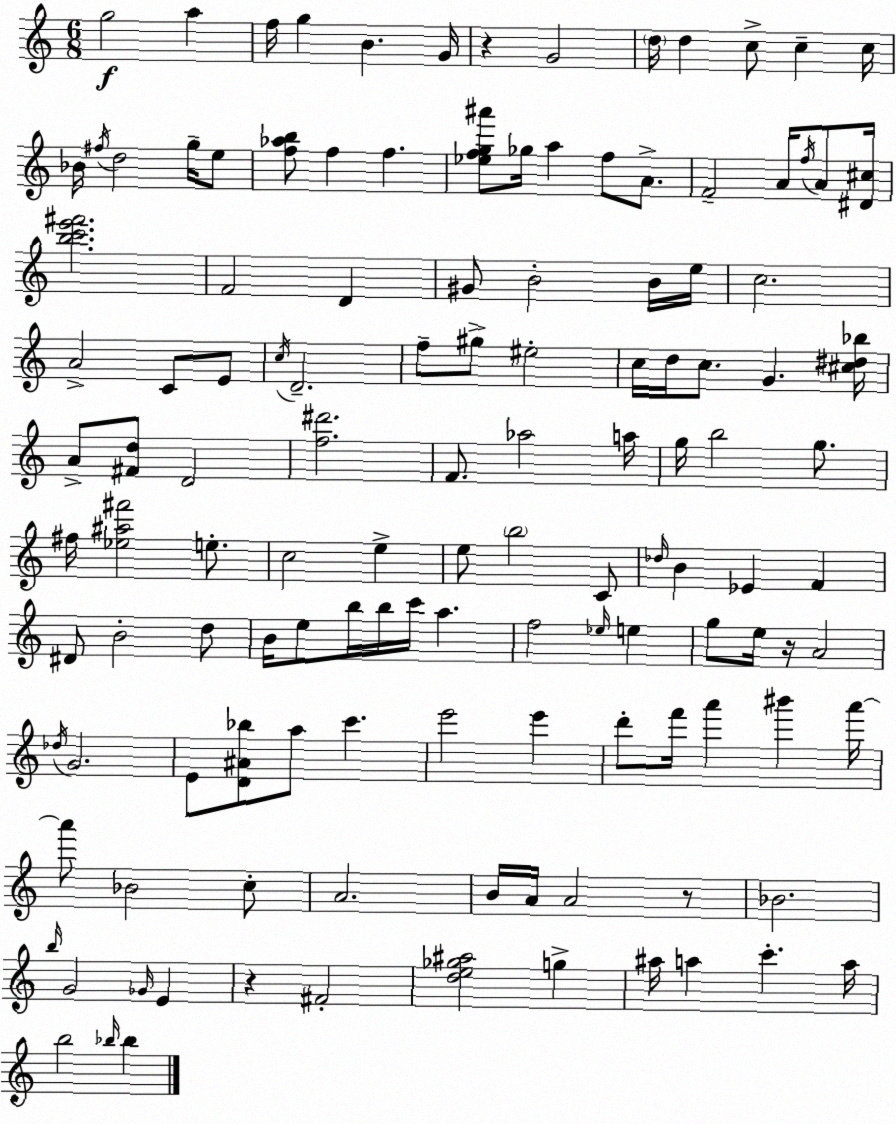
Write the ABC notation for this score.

X:1
T:
M:6/8
L:1/8
K:Am
!f!g4 a2 | f/2 g2 B3 G/2 | z2 G4 | d/2 d2 !accent!c !tenuto!c2 c/2 |
_B/2 {/^f/2} d4 !tenuto!g/2 e | [f_ab] f2 f3 | [_efg^a'] _g/2 =a2 f !accent!=A3/2 | !tenuto!F4 A/2 {/f/2} A [^D^c]/2 |
[bc'e'^f']6 | F4 D2 | ^G .B4 B/2 e/2 | c6 |
!accent!A4 C E | {/c/2} !tenuto!D6 | !tenuto!f !accent!^g .^e4 | c/2 d/2 c3/2 G3 [^c^d_b]/2 |
!accent!A [^Fd] D4 | [f^d']6 | F3/2 _a4 =a/2 | g/2 b4 g3/2 |
^f/2 [_e^a^f']4 .=e3/2 | c4 !accent!e2 | e b4 C | {_d/2} B2 _E2 F2 |
^D .B4 =d | B/2 e b/2 b/2 c'/2 a3 | f4 {_e/2} =e2 | g e/2 z/2 A4 |
{/_d/2} G6 | E [D^A_b] =a c'3 | e'4 e'2 | .d' f'/2 a'2 ^b'2 a'/2- |
a' _B4 .c | A6 | B/2 A/2 A4 z | _B6 |
{b/2} G4 {_G/2} E2 | z2 .^F4 | [de_g^a]4 !accent!=g2 | ^a/2 =a2 .c'3 =a/2 |
b4 {_b/2} _b2 |]